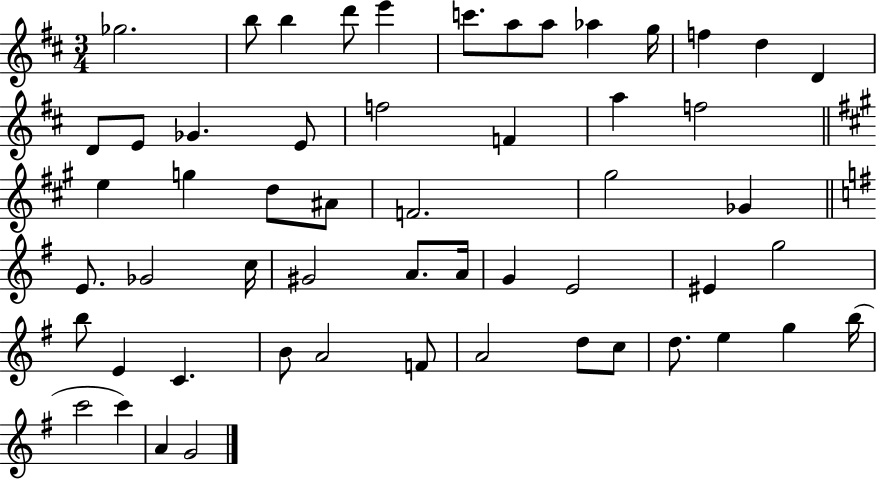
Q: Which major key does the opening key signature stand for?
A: D major